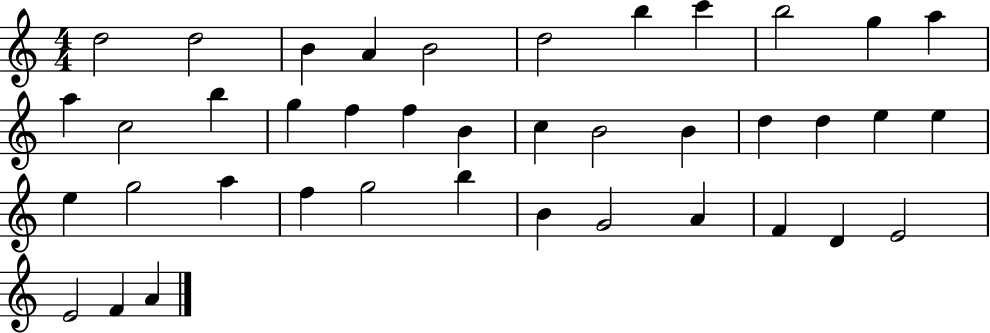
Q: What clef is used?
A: treble